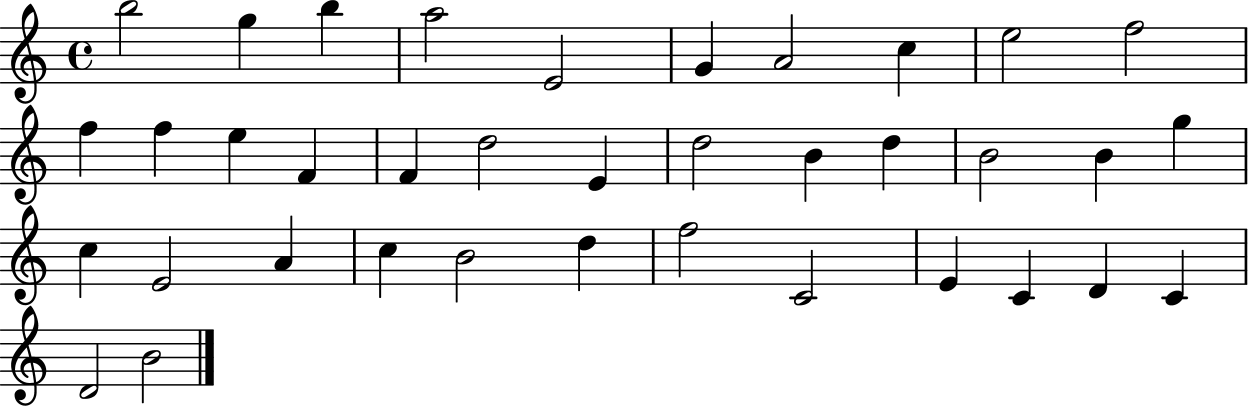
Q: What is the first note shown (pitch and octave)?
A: B5